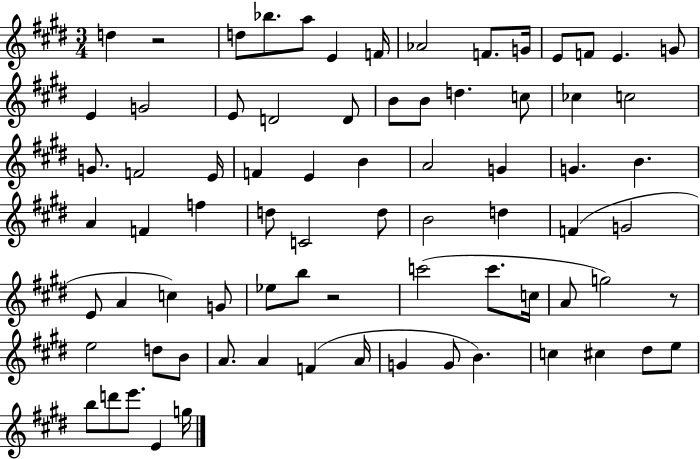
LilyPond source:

{
  \clef treble
  \numericTimeSignature
  \time 3/4
  \key e \major
  d''4 r2 | d''8 bes''8. a''8 e'4 f'16 | aes'2 f'8. g'16 | e'8 f'8 e'4. g'8 | \break e'4 g'2 | e'8 d'2 d'8 | b'8 b'8 d''4. c''8 | ces''4 c''2 | \break g'8. f'2 e'16 | f'4 e'4 b'4 | a'2 g'4 | g'4. b'4. | \break a'4 f'4 f''4 | d''8 c'2 d''8 | b'2 d''4 | f'4( g'2 | \break e'8 a'4 c''4) g'8 | ees''8 b''8 r2 | c'''2( c'''8. c''16 | a'8 g''2) r8 | \break e''2 d''8 b'8 | a'8. a'4 f'4( a'16 | g'4 g'8 b'4.) | c''4 cis''4 dis''8 e''8 | \break b''8 d'''8 e'''8. e'4 g''16 | \bar "|."
}